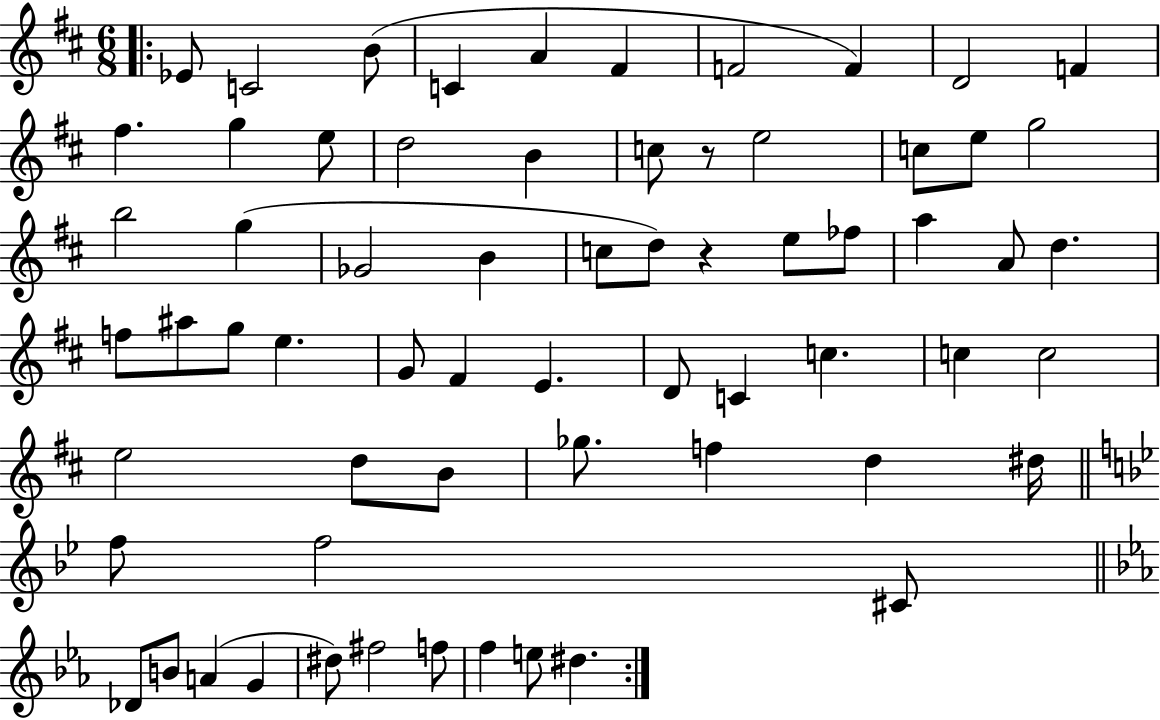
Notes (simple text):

Eb4/e C4/h B4/e C4/q A4/q F#4/q F4/h F4/q D4/h F4/q F#5/q. G5/q E5/e D5/h B4/q C5/e R/e E5/h C5/e E5/e G5/h B5/h G5/q Gb4/h B4/q C5/e D5/e R/q E5/e Fb5/e A5/q A4/e D5/q. F5/e A#5/e G5/e E5/q. G4/e F#4/q E4/q. D4/e C4/q C5/q. C5/q C5/h E5/h D5/e B4/e Gb5/e. F5/q D5/q D#5/s F5/e F5/h C#4/e Db4/e B4/e A4/q G4/q D#5/e F#5/h F5/e F5/q E5/e D#5/q.